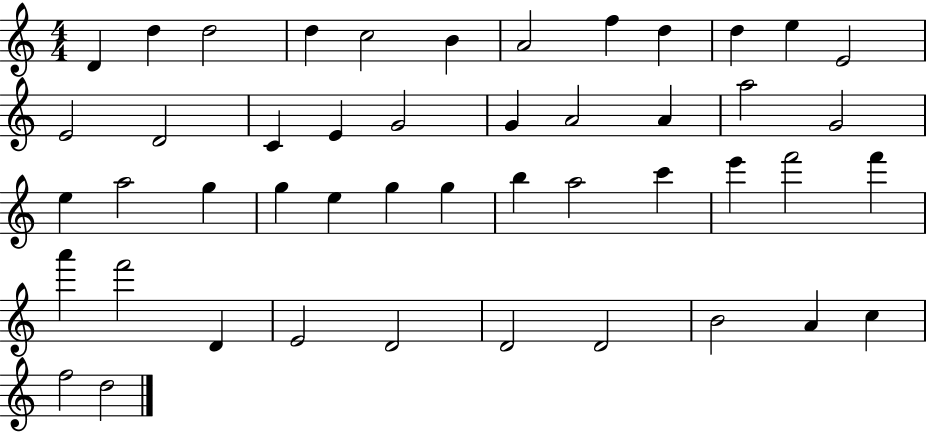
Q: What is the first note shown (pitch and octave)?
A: D4